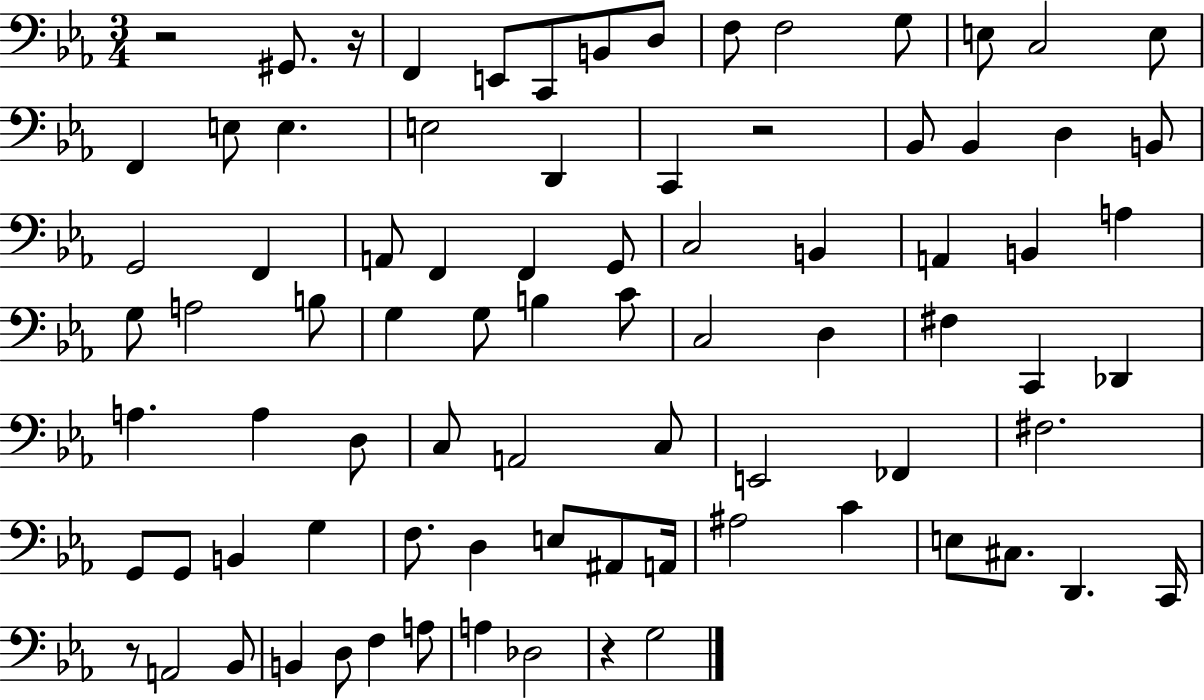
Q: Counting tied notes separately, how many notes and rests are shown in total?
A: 83